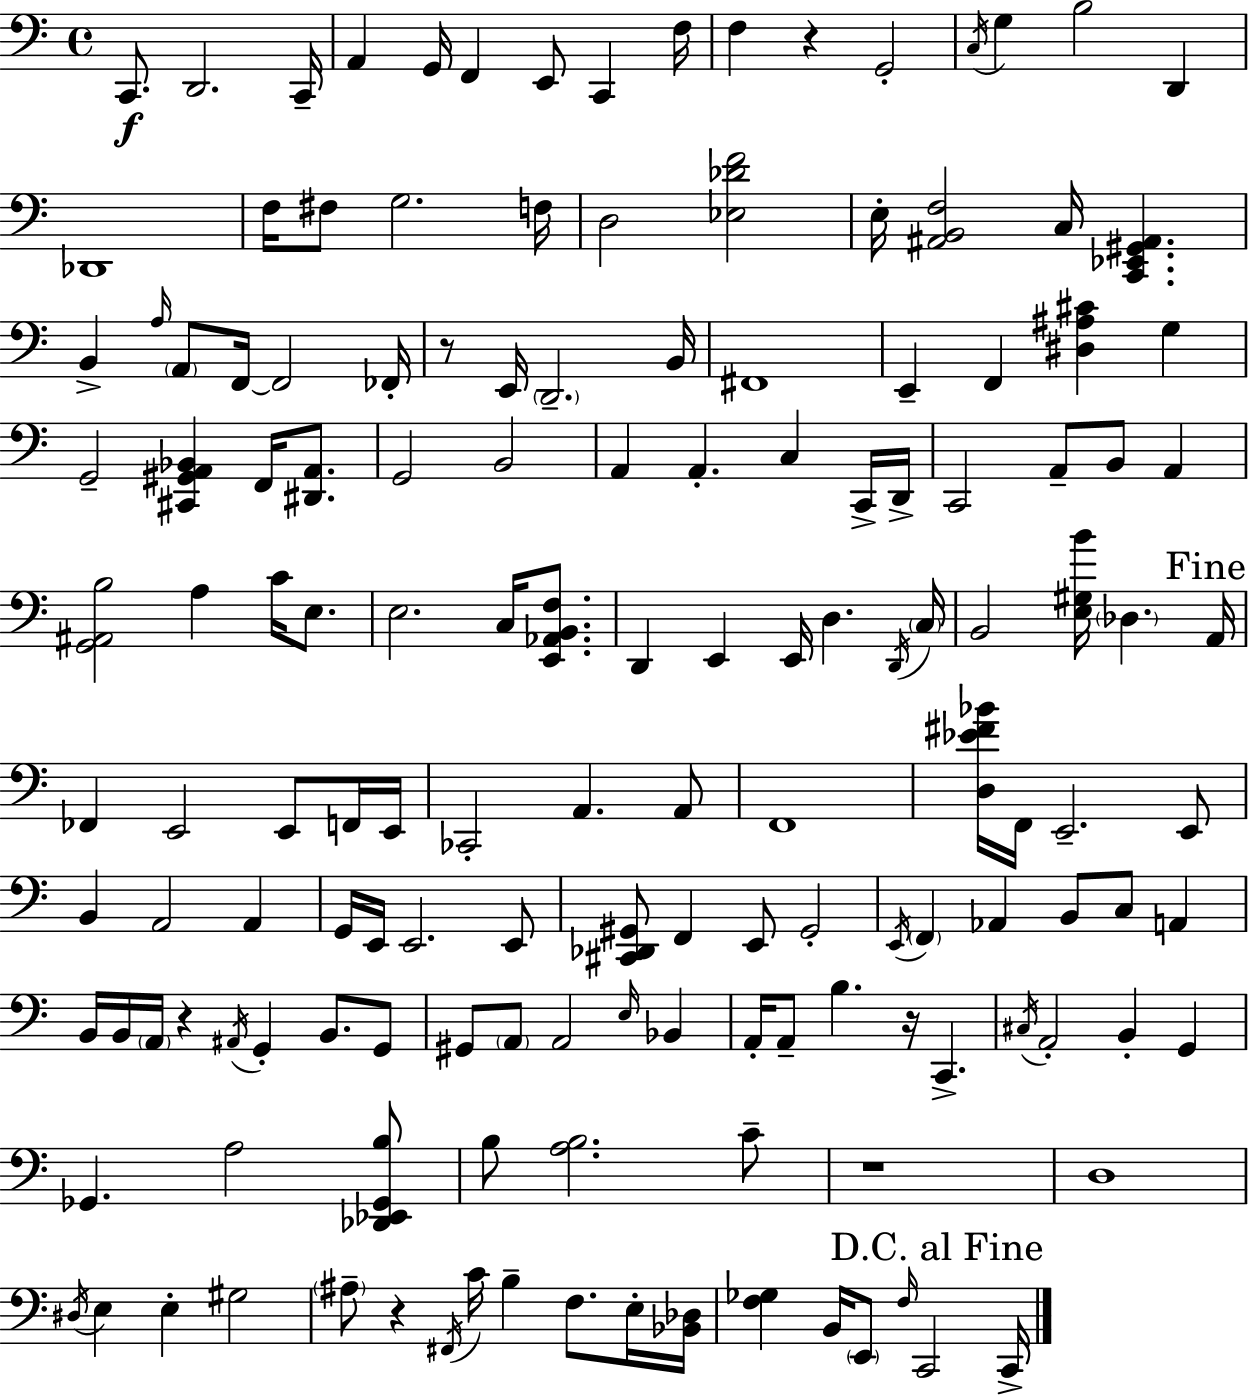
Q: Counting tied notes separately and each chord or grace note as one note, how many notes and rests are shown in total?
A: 152